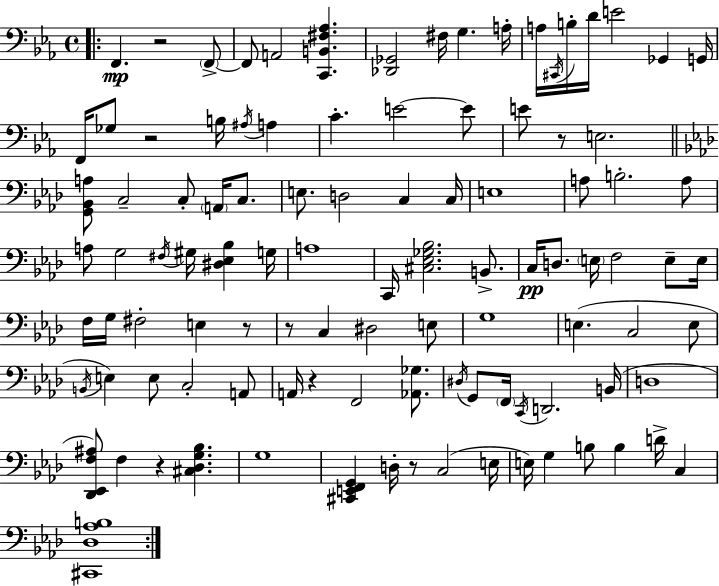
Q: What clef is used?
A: bass